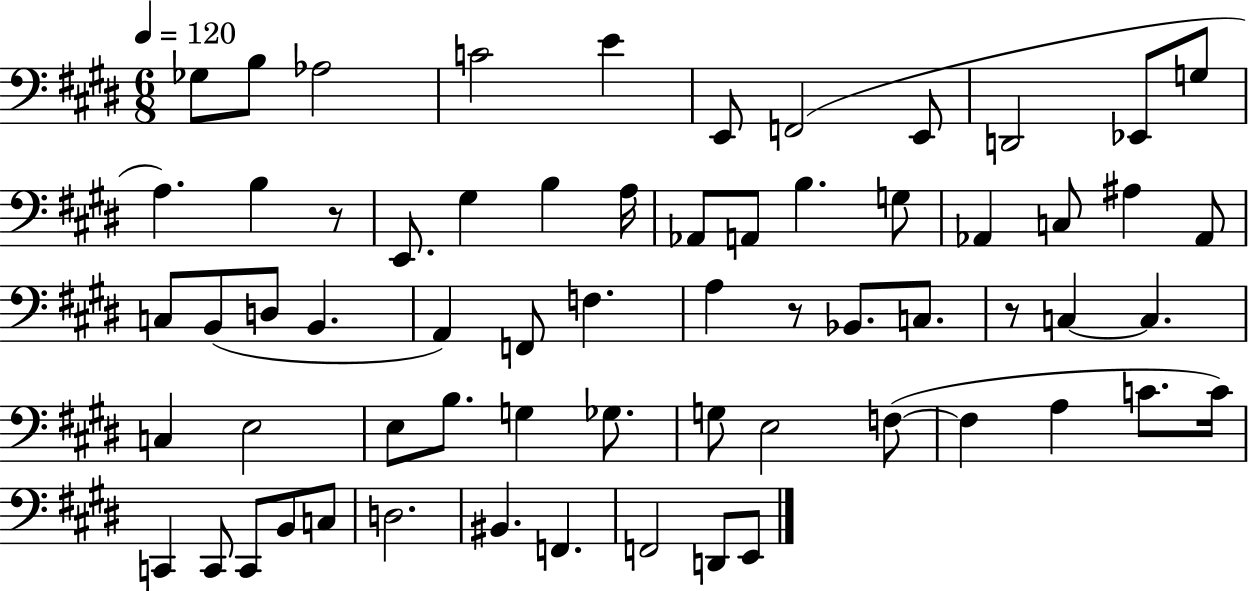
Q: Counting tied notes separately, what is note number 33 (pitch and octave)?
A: A3